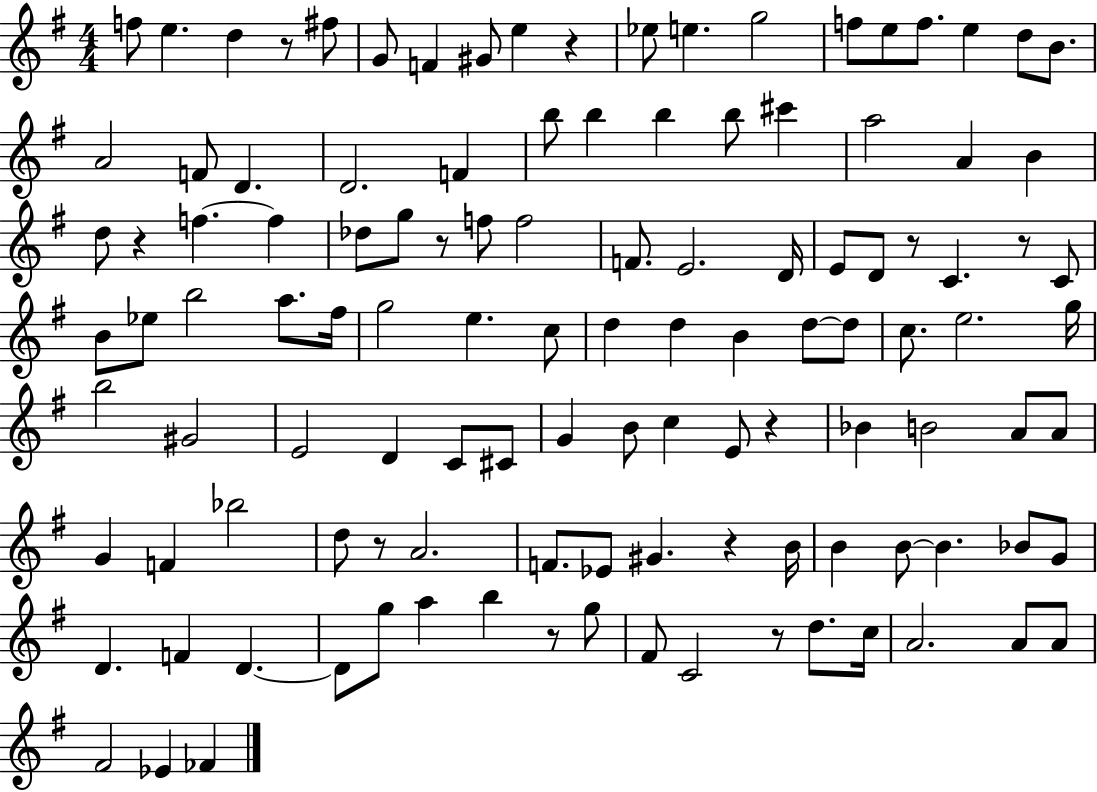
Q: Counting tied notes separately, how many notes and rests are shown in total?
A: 117